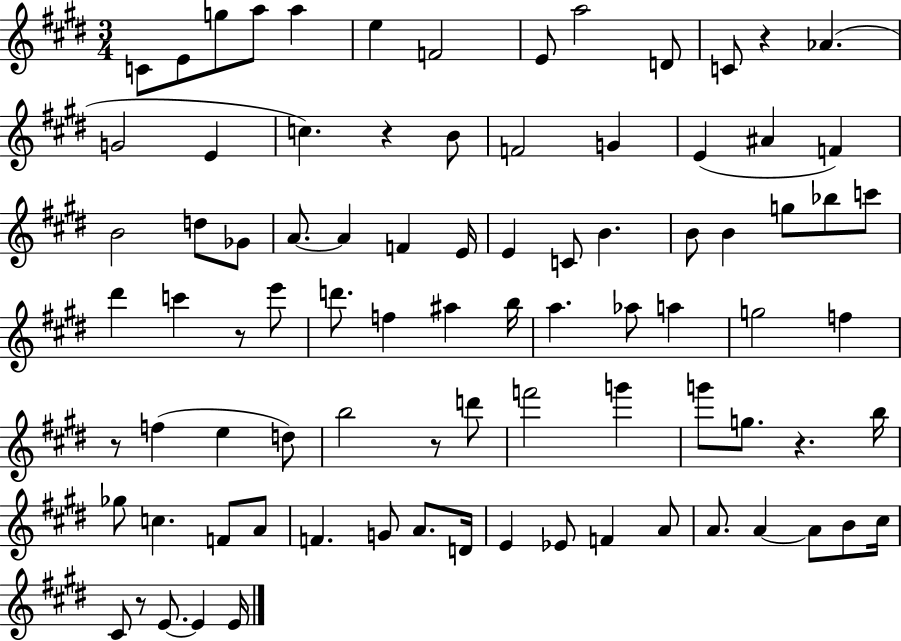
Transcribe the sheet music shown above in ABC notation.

X:1
T:
M:3/4
L:1/8
K:E
=C E =g a a2 | e2 =F4 | E a4 =D | =C z2 (_A3 |
=G4 E2 | =c3) z2 B | =F4 =G2 | (E2 ^A2 =F2) |
B4 =d _G | A3/2- A2 =F2 E/2 | E2 =C B3 | B B2 =g _b =c' |
d'2 =c'2 z e' | =d'3/2 =f2 ^a2 b/2 | a3 _a =a2 | =g4 =f2 |
z (=f2 e2 =d) | b4 z =d' | =f'4 =g'2 | =g' =g3/2 z3 b/2 |
_g =c3 =F A | =F3 =G A3/2 =D/2 | E2 _E =F2 A | A3/2 A2- A B c/2 |
C z E3/2- E2 E/2 |]